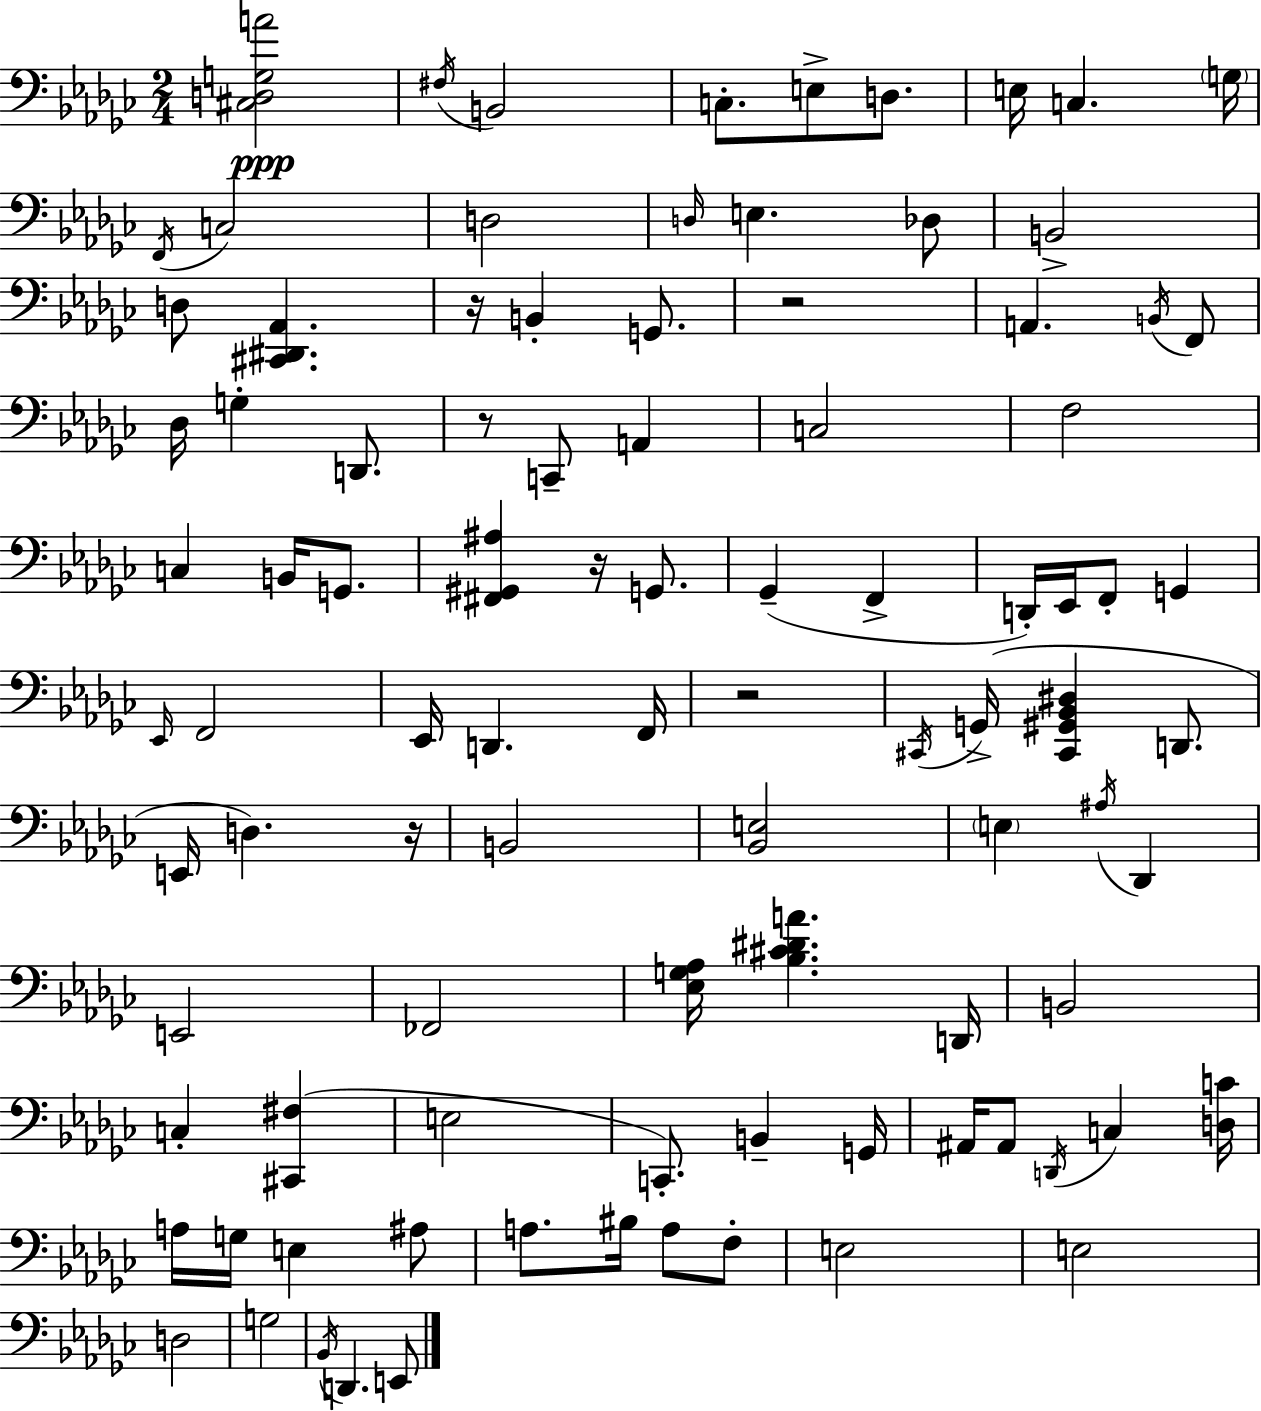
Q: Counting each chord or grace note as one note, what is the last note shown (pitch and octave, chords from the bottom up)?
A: E2